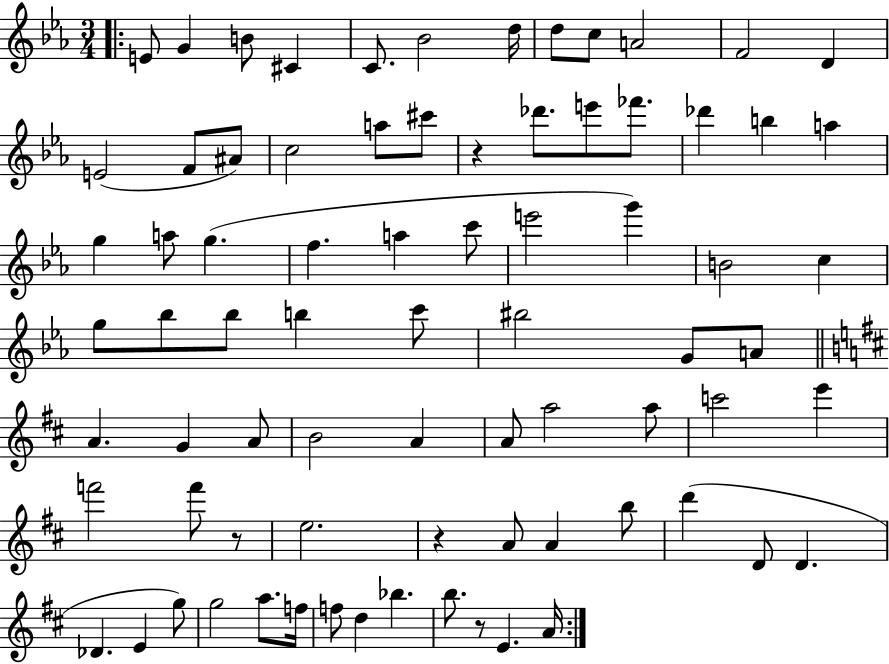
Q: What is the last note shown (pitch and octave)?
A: A4